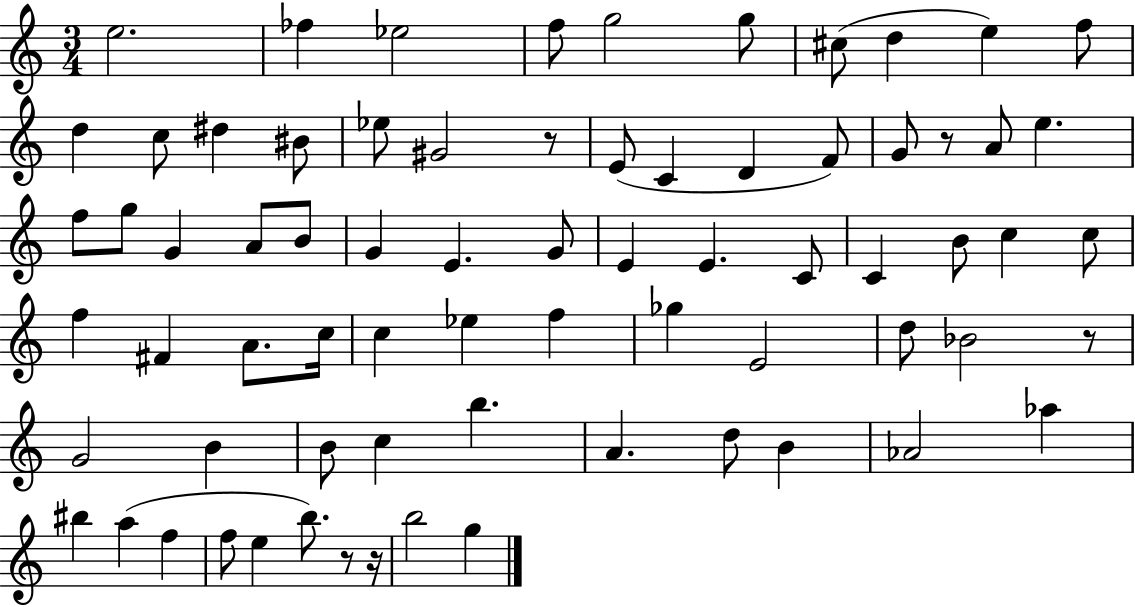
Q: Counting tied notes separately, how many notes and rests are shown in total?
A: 72